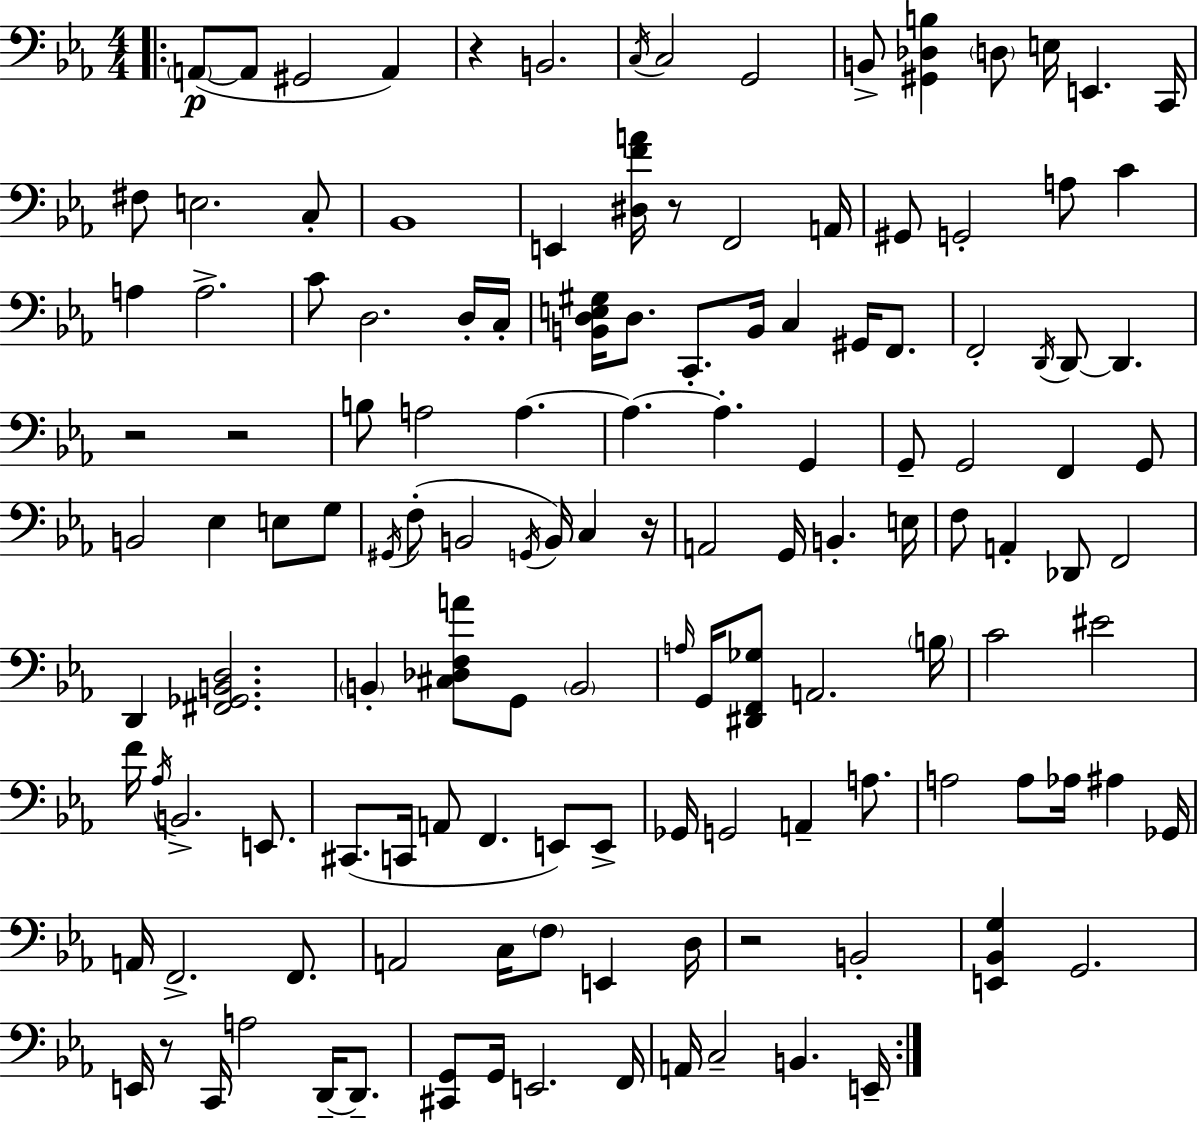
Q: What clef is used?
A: bass